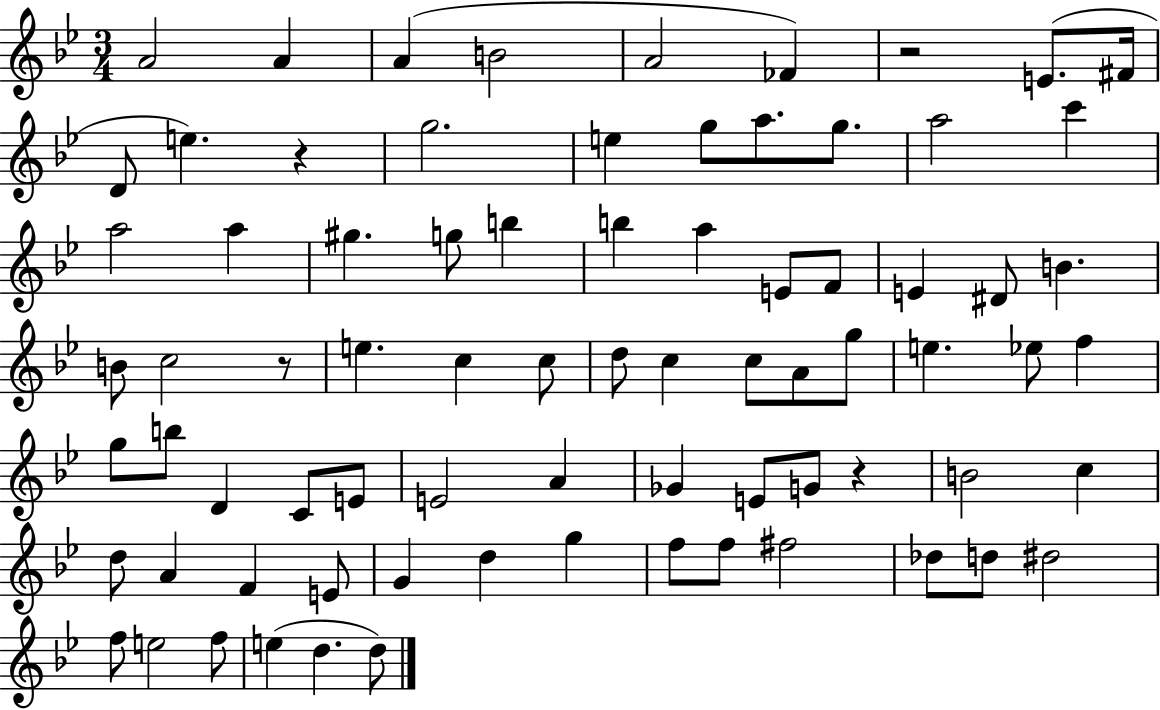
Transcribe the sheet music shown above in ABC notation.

X:1
T:
M:3/4
L:1/8
K:Bb
A4 A2 | (A2 =B4 | A4 _F2) | z4 (=E3/2 ^F/2 |
D =e3) z2 | g6 | =e2 g a3/2 g3/2 | a4 c'2 |
a4 a2 | ^g3 =g =b2 | =b2 a2 =E F | =E2 ^D =B3 |
=B c4 z | =e3 c2 c | d c2 c A g | =e3 _e f2 |
g =b D2 C =E | =E4 A2 | _G2 =E =G z2 | =B4 c2 |
d A2 F2 =E | G2 d2 g2 | f f ^f4 | _d =d ^d4 |
f =e4 f | (=e2 d3 d) |]